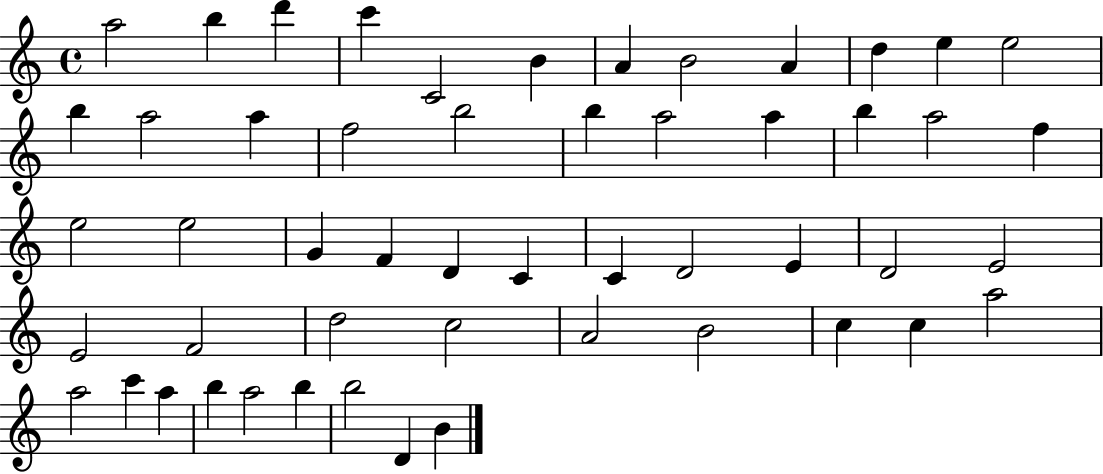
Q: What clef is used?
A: treble